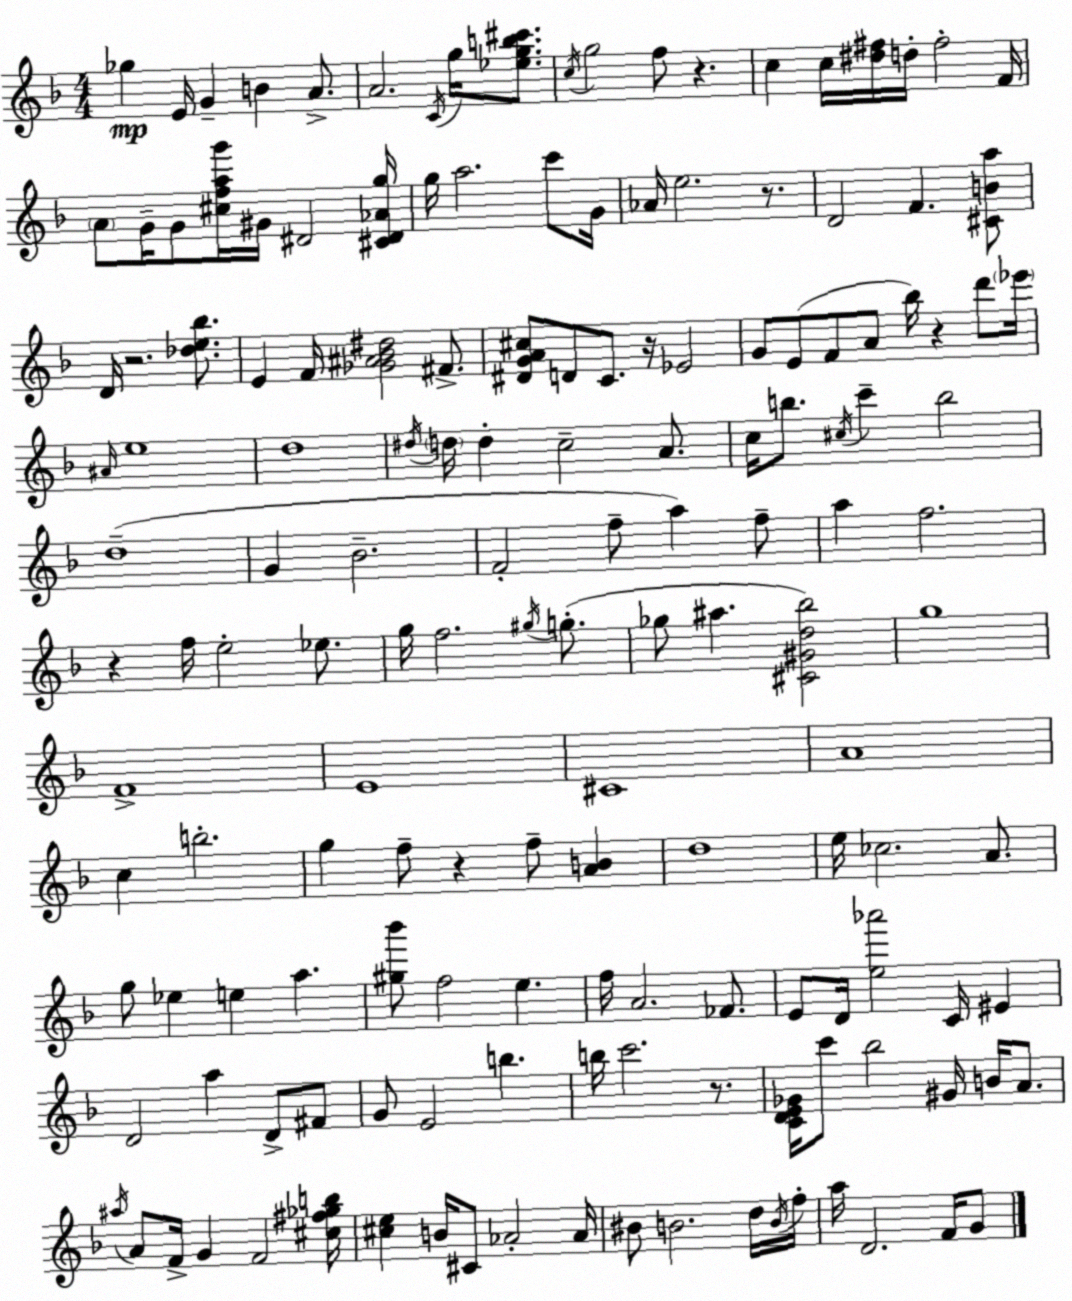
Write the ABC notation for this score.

X:1
T:
M:4/4
L:1/8
K:F
!mp!_g2 E/2 !tenuto!=G2 =B2 !accent!A3/2 | A6 {/C/2} g/2 [_eg=b^c']3/2 | {/c/2} g4 f z3 | c2 c/2 [^d^f]/2 .=d/2 .^f4 =F/2 |
A !tenuto!G/2 G [^cfag']/2 ^G/2 ^D4 [^C^D_A=g]/2 | g/2 a6 c' G/2 | _A/2 e6 z3/2 | D4 F3 [^C=Ba] |
D/2 z6 [_deb]3/2 | E2 F/2 [_G^AB^d]4 !accent!^F3/2 | [^DGA^c] =D =C3/2 z/2 _E4 | G (E F A b/2) z2 d' _e'/2 |
{^A/2} e8 | d8 | {/^d/2} =d/2 .=d2 !tenuto!c4 A3/2 | c/2 =b3/2 {/^c/2} !tenuto!=c'2 =b4 |
(!tenuto!d8 | G2 !tenuto!B6 | .F4 !tenuto!f a2) !tenuto!f | a2 f6 |
z2 f/2 .e4 _e3/2 | g/2 f6 {/^g/2} (.=g3/2 | _g ^a3 [^C^Gdb]4) | g8 |
!accent!F8 | E8 | ^C8 | A8 |
c2 .=b6 | g2 !tenuto!f z2 !tenuto!f [A=B]2 | d8 | e/2 _c6 A3/2 |
g _e2 =e2 a3 | [^gb'] f4 e3 | f/2 A6 _F3/2 | E D/2 [e_a']4 C/2 ^E2 |
D4 a2 !accent!D ^F | G E4 =b3 | =b/2 c'6 z3/2 | [CDE_G]/2 c' b4 ^G/2 =B/2 A3/2 |
{/^a/2} =A !accent!F/2 G2 F4 [^c^f_g=b]/2 | [^ce]2 =B/2 ^C ._A4 _A/2 | ^B =B6 d/2 {/=B/2} .f/2 | a/2 D6 F/2 G |]